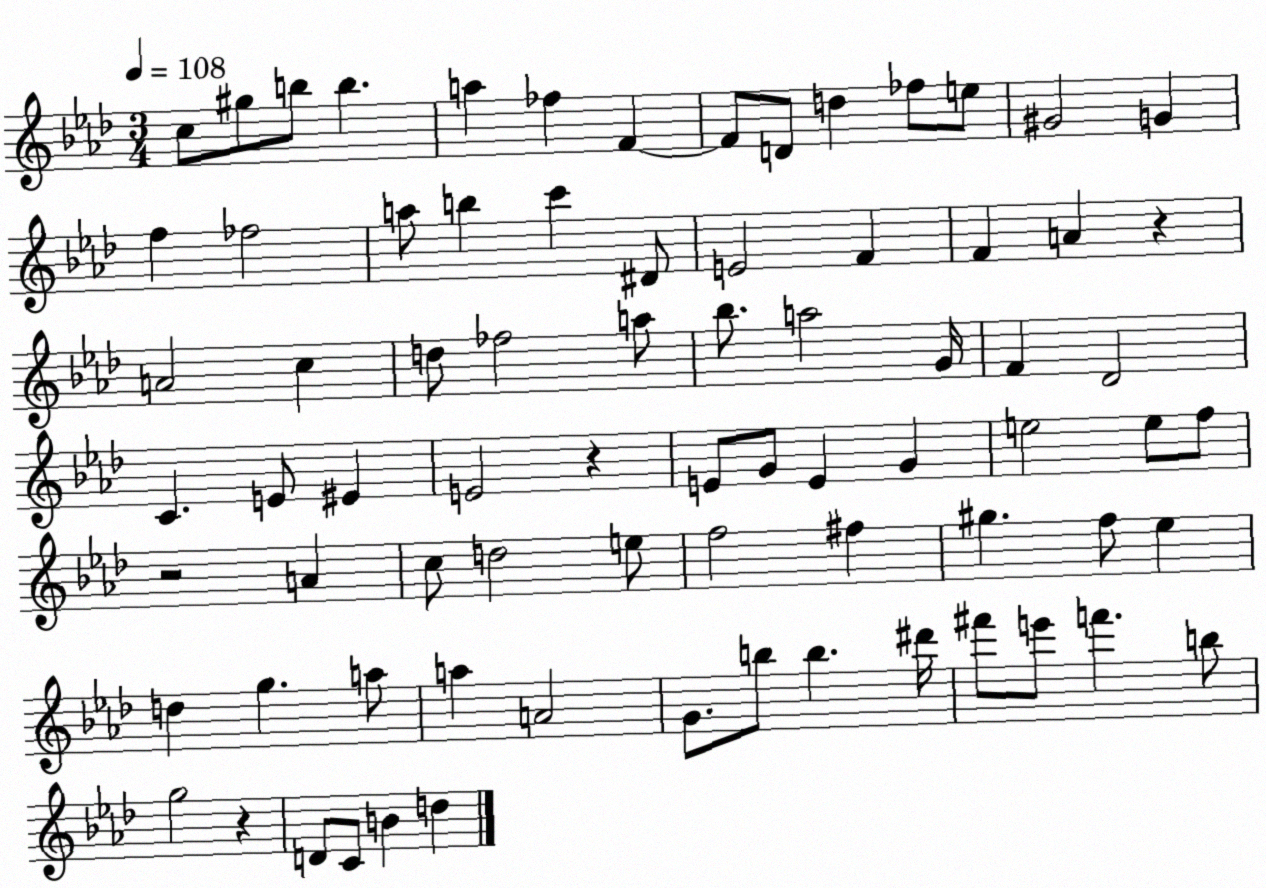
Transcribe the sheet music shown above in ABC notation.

X:1
T:
M:3/4
L:1/8
Q:1/4=108
K:Ab
c ^g =b =b3 | =a2 _f2 =F2- | F =D =d2 _f =e | ^G4 =G2 |
f2 _f4 | =a =b2 c'2 ^D | =E4 F2 | F2 =A2 z2 |
=A4 c2 | =d _f4 =a | b3/2 =a4 G/2 | F2 D4 |
C3 =E ^E2 | =E4 z2 | =E G =E2 G2 | =e4 =e f |
z4 =A2 | c =d4 =e | f4 ^f2 | ^g3 f e2 |
=d2 g3 =a | =a2 =A4 | G3/2 =b =b3 ^d'/2 | ^f' =e' =f'3 =b |
g4 z2 | =D C =B2 =d2 |]